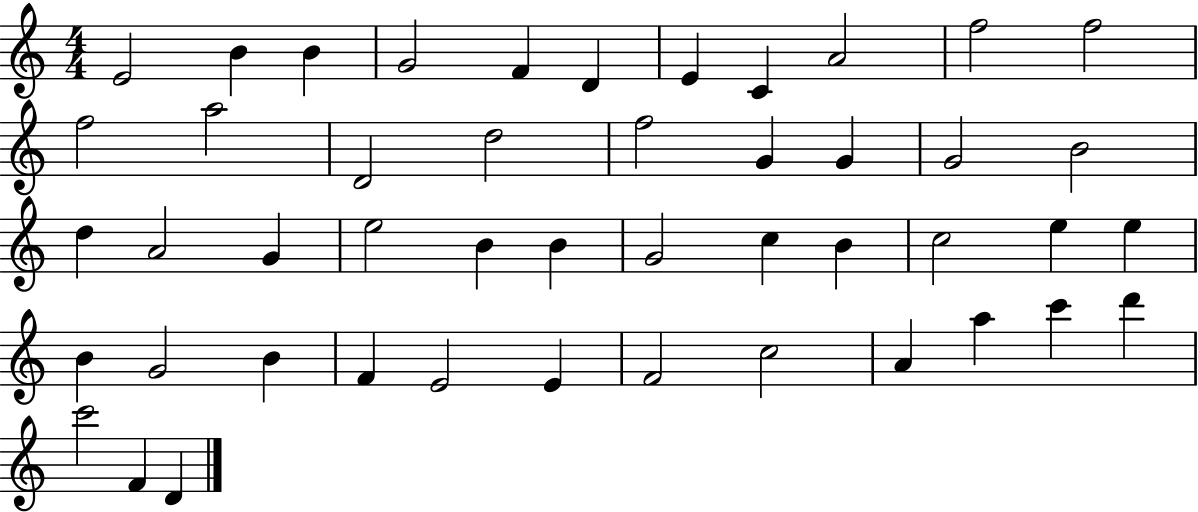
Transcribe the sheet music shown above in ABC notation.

X:1
T:
M:4/4
L:1/8
K:C
E4 B2 B2 | G4 F2 D2 | E2 C2 A4 | f4 f4 |
f4 a4 | D4 d4 | f4 G2 G2 | G4 B4 |
d2 A4 G2 | e4 B2 B2 | G4 c2 B2 | c4 e2 e2 |
B2 G4 B2 | F2 E4 E2 | F4 c4 | A2 a2 c'2 d'2 |
c'4 F2 D2 |]